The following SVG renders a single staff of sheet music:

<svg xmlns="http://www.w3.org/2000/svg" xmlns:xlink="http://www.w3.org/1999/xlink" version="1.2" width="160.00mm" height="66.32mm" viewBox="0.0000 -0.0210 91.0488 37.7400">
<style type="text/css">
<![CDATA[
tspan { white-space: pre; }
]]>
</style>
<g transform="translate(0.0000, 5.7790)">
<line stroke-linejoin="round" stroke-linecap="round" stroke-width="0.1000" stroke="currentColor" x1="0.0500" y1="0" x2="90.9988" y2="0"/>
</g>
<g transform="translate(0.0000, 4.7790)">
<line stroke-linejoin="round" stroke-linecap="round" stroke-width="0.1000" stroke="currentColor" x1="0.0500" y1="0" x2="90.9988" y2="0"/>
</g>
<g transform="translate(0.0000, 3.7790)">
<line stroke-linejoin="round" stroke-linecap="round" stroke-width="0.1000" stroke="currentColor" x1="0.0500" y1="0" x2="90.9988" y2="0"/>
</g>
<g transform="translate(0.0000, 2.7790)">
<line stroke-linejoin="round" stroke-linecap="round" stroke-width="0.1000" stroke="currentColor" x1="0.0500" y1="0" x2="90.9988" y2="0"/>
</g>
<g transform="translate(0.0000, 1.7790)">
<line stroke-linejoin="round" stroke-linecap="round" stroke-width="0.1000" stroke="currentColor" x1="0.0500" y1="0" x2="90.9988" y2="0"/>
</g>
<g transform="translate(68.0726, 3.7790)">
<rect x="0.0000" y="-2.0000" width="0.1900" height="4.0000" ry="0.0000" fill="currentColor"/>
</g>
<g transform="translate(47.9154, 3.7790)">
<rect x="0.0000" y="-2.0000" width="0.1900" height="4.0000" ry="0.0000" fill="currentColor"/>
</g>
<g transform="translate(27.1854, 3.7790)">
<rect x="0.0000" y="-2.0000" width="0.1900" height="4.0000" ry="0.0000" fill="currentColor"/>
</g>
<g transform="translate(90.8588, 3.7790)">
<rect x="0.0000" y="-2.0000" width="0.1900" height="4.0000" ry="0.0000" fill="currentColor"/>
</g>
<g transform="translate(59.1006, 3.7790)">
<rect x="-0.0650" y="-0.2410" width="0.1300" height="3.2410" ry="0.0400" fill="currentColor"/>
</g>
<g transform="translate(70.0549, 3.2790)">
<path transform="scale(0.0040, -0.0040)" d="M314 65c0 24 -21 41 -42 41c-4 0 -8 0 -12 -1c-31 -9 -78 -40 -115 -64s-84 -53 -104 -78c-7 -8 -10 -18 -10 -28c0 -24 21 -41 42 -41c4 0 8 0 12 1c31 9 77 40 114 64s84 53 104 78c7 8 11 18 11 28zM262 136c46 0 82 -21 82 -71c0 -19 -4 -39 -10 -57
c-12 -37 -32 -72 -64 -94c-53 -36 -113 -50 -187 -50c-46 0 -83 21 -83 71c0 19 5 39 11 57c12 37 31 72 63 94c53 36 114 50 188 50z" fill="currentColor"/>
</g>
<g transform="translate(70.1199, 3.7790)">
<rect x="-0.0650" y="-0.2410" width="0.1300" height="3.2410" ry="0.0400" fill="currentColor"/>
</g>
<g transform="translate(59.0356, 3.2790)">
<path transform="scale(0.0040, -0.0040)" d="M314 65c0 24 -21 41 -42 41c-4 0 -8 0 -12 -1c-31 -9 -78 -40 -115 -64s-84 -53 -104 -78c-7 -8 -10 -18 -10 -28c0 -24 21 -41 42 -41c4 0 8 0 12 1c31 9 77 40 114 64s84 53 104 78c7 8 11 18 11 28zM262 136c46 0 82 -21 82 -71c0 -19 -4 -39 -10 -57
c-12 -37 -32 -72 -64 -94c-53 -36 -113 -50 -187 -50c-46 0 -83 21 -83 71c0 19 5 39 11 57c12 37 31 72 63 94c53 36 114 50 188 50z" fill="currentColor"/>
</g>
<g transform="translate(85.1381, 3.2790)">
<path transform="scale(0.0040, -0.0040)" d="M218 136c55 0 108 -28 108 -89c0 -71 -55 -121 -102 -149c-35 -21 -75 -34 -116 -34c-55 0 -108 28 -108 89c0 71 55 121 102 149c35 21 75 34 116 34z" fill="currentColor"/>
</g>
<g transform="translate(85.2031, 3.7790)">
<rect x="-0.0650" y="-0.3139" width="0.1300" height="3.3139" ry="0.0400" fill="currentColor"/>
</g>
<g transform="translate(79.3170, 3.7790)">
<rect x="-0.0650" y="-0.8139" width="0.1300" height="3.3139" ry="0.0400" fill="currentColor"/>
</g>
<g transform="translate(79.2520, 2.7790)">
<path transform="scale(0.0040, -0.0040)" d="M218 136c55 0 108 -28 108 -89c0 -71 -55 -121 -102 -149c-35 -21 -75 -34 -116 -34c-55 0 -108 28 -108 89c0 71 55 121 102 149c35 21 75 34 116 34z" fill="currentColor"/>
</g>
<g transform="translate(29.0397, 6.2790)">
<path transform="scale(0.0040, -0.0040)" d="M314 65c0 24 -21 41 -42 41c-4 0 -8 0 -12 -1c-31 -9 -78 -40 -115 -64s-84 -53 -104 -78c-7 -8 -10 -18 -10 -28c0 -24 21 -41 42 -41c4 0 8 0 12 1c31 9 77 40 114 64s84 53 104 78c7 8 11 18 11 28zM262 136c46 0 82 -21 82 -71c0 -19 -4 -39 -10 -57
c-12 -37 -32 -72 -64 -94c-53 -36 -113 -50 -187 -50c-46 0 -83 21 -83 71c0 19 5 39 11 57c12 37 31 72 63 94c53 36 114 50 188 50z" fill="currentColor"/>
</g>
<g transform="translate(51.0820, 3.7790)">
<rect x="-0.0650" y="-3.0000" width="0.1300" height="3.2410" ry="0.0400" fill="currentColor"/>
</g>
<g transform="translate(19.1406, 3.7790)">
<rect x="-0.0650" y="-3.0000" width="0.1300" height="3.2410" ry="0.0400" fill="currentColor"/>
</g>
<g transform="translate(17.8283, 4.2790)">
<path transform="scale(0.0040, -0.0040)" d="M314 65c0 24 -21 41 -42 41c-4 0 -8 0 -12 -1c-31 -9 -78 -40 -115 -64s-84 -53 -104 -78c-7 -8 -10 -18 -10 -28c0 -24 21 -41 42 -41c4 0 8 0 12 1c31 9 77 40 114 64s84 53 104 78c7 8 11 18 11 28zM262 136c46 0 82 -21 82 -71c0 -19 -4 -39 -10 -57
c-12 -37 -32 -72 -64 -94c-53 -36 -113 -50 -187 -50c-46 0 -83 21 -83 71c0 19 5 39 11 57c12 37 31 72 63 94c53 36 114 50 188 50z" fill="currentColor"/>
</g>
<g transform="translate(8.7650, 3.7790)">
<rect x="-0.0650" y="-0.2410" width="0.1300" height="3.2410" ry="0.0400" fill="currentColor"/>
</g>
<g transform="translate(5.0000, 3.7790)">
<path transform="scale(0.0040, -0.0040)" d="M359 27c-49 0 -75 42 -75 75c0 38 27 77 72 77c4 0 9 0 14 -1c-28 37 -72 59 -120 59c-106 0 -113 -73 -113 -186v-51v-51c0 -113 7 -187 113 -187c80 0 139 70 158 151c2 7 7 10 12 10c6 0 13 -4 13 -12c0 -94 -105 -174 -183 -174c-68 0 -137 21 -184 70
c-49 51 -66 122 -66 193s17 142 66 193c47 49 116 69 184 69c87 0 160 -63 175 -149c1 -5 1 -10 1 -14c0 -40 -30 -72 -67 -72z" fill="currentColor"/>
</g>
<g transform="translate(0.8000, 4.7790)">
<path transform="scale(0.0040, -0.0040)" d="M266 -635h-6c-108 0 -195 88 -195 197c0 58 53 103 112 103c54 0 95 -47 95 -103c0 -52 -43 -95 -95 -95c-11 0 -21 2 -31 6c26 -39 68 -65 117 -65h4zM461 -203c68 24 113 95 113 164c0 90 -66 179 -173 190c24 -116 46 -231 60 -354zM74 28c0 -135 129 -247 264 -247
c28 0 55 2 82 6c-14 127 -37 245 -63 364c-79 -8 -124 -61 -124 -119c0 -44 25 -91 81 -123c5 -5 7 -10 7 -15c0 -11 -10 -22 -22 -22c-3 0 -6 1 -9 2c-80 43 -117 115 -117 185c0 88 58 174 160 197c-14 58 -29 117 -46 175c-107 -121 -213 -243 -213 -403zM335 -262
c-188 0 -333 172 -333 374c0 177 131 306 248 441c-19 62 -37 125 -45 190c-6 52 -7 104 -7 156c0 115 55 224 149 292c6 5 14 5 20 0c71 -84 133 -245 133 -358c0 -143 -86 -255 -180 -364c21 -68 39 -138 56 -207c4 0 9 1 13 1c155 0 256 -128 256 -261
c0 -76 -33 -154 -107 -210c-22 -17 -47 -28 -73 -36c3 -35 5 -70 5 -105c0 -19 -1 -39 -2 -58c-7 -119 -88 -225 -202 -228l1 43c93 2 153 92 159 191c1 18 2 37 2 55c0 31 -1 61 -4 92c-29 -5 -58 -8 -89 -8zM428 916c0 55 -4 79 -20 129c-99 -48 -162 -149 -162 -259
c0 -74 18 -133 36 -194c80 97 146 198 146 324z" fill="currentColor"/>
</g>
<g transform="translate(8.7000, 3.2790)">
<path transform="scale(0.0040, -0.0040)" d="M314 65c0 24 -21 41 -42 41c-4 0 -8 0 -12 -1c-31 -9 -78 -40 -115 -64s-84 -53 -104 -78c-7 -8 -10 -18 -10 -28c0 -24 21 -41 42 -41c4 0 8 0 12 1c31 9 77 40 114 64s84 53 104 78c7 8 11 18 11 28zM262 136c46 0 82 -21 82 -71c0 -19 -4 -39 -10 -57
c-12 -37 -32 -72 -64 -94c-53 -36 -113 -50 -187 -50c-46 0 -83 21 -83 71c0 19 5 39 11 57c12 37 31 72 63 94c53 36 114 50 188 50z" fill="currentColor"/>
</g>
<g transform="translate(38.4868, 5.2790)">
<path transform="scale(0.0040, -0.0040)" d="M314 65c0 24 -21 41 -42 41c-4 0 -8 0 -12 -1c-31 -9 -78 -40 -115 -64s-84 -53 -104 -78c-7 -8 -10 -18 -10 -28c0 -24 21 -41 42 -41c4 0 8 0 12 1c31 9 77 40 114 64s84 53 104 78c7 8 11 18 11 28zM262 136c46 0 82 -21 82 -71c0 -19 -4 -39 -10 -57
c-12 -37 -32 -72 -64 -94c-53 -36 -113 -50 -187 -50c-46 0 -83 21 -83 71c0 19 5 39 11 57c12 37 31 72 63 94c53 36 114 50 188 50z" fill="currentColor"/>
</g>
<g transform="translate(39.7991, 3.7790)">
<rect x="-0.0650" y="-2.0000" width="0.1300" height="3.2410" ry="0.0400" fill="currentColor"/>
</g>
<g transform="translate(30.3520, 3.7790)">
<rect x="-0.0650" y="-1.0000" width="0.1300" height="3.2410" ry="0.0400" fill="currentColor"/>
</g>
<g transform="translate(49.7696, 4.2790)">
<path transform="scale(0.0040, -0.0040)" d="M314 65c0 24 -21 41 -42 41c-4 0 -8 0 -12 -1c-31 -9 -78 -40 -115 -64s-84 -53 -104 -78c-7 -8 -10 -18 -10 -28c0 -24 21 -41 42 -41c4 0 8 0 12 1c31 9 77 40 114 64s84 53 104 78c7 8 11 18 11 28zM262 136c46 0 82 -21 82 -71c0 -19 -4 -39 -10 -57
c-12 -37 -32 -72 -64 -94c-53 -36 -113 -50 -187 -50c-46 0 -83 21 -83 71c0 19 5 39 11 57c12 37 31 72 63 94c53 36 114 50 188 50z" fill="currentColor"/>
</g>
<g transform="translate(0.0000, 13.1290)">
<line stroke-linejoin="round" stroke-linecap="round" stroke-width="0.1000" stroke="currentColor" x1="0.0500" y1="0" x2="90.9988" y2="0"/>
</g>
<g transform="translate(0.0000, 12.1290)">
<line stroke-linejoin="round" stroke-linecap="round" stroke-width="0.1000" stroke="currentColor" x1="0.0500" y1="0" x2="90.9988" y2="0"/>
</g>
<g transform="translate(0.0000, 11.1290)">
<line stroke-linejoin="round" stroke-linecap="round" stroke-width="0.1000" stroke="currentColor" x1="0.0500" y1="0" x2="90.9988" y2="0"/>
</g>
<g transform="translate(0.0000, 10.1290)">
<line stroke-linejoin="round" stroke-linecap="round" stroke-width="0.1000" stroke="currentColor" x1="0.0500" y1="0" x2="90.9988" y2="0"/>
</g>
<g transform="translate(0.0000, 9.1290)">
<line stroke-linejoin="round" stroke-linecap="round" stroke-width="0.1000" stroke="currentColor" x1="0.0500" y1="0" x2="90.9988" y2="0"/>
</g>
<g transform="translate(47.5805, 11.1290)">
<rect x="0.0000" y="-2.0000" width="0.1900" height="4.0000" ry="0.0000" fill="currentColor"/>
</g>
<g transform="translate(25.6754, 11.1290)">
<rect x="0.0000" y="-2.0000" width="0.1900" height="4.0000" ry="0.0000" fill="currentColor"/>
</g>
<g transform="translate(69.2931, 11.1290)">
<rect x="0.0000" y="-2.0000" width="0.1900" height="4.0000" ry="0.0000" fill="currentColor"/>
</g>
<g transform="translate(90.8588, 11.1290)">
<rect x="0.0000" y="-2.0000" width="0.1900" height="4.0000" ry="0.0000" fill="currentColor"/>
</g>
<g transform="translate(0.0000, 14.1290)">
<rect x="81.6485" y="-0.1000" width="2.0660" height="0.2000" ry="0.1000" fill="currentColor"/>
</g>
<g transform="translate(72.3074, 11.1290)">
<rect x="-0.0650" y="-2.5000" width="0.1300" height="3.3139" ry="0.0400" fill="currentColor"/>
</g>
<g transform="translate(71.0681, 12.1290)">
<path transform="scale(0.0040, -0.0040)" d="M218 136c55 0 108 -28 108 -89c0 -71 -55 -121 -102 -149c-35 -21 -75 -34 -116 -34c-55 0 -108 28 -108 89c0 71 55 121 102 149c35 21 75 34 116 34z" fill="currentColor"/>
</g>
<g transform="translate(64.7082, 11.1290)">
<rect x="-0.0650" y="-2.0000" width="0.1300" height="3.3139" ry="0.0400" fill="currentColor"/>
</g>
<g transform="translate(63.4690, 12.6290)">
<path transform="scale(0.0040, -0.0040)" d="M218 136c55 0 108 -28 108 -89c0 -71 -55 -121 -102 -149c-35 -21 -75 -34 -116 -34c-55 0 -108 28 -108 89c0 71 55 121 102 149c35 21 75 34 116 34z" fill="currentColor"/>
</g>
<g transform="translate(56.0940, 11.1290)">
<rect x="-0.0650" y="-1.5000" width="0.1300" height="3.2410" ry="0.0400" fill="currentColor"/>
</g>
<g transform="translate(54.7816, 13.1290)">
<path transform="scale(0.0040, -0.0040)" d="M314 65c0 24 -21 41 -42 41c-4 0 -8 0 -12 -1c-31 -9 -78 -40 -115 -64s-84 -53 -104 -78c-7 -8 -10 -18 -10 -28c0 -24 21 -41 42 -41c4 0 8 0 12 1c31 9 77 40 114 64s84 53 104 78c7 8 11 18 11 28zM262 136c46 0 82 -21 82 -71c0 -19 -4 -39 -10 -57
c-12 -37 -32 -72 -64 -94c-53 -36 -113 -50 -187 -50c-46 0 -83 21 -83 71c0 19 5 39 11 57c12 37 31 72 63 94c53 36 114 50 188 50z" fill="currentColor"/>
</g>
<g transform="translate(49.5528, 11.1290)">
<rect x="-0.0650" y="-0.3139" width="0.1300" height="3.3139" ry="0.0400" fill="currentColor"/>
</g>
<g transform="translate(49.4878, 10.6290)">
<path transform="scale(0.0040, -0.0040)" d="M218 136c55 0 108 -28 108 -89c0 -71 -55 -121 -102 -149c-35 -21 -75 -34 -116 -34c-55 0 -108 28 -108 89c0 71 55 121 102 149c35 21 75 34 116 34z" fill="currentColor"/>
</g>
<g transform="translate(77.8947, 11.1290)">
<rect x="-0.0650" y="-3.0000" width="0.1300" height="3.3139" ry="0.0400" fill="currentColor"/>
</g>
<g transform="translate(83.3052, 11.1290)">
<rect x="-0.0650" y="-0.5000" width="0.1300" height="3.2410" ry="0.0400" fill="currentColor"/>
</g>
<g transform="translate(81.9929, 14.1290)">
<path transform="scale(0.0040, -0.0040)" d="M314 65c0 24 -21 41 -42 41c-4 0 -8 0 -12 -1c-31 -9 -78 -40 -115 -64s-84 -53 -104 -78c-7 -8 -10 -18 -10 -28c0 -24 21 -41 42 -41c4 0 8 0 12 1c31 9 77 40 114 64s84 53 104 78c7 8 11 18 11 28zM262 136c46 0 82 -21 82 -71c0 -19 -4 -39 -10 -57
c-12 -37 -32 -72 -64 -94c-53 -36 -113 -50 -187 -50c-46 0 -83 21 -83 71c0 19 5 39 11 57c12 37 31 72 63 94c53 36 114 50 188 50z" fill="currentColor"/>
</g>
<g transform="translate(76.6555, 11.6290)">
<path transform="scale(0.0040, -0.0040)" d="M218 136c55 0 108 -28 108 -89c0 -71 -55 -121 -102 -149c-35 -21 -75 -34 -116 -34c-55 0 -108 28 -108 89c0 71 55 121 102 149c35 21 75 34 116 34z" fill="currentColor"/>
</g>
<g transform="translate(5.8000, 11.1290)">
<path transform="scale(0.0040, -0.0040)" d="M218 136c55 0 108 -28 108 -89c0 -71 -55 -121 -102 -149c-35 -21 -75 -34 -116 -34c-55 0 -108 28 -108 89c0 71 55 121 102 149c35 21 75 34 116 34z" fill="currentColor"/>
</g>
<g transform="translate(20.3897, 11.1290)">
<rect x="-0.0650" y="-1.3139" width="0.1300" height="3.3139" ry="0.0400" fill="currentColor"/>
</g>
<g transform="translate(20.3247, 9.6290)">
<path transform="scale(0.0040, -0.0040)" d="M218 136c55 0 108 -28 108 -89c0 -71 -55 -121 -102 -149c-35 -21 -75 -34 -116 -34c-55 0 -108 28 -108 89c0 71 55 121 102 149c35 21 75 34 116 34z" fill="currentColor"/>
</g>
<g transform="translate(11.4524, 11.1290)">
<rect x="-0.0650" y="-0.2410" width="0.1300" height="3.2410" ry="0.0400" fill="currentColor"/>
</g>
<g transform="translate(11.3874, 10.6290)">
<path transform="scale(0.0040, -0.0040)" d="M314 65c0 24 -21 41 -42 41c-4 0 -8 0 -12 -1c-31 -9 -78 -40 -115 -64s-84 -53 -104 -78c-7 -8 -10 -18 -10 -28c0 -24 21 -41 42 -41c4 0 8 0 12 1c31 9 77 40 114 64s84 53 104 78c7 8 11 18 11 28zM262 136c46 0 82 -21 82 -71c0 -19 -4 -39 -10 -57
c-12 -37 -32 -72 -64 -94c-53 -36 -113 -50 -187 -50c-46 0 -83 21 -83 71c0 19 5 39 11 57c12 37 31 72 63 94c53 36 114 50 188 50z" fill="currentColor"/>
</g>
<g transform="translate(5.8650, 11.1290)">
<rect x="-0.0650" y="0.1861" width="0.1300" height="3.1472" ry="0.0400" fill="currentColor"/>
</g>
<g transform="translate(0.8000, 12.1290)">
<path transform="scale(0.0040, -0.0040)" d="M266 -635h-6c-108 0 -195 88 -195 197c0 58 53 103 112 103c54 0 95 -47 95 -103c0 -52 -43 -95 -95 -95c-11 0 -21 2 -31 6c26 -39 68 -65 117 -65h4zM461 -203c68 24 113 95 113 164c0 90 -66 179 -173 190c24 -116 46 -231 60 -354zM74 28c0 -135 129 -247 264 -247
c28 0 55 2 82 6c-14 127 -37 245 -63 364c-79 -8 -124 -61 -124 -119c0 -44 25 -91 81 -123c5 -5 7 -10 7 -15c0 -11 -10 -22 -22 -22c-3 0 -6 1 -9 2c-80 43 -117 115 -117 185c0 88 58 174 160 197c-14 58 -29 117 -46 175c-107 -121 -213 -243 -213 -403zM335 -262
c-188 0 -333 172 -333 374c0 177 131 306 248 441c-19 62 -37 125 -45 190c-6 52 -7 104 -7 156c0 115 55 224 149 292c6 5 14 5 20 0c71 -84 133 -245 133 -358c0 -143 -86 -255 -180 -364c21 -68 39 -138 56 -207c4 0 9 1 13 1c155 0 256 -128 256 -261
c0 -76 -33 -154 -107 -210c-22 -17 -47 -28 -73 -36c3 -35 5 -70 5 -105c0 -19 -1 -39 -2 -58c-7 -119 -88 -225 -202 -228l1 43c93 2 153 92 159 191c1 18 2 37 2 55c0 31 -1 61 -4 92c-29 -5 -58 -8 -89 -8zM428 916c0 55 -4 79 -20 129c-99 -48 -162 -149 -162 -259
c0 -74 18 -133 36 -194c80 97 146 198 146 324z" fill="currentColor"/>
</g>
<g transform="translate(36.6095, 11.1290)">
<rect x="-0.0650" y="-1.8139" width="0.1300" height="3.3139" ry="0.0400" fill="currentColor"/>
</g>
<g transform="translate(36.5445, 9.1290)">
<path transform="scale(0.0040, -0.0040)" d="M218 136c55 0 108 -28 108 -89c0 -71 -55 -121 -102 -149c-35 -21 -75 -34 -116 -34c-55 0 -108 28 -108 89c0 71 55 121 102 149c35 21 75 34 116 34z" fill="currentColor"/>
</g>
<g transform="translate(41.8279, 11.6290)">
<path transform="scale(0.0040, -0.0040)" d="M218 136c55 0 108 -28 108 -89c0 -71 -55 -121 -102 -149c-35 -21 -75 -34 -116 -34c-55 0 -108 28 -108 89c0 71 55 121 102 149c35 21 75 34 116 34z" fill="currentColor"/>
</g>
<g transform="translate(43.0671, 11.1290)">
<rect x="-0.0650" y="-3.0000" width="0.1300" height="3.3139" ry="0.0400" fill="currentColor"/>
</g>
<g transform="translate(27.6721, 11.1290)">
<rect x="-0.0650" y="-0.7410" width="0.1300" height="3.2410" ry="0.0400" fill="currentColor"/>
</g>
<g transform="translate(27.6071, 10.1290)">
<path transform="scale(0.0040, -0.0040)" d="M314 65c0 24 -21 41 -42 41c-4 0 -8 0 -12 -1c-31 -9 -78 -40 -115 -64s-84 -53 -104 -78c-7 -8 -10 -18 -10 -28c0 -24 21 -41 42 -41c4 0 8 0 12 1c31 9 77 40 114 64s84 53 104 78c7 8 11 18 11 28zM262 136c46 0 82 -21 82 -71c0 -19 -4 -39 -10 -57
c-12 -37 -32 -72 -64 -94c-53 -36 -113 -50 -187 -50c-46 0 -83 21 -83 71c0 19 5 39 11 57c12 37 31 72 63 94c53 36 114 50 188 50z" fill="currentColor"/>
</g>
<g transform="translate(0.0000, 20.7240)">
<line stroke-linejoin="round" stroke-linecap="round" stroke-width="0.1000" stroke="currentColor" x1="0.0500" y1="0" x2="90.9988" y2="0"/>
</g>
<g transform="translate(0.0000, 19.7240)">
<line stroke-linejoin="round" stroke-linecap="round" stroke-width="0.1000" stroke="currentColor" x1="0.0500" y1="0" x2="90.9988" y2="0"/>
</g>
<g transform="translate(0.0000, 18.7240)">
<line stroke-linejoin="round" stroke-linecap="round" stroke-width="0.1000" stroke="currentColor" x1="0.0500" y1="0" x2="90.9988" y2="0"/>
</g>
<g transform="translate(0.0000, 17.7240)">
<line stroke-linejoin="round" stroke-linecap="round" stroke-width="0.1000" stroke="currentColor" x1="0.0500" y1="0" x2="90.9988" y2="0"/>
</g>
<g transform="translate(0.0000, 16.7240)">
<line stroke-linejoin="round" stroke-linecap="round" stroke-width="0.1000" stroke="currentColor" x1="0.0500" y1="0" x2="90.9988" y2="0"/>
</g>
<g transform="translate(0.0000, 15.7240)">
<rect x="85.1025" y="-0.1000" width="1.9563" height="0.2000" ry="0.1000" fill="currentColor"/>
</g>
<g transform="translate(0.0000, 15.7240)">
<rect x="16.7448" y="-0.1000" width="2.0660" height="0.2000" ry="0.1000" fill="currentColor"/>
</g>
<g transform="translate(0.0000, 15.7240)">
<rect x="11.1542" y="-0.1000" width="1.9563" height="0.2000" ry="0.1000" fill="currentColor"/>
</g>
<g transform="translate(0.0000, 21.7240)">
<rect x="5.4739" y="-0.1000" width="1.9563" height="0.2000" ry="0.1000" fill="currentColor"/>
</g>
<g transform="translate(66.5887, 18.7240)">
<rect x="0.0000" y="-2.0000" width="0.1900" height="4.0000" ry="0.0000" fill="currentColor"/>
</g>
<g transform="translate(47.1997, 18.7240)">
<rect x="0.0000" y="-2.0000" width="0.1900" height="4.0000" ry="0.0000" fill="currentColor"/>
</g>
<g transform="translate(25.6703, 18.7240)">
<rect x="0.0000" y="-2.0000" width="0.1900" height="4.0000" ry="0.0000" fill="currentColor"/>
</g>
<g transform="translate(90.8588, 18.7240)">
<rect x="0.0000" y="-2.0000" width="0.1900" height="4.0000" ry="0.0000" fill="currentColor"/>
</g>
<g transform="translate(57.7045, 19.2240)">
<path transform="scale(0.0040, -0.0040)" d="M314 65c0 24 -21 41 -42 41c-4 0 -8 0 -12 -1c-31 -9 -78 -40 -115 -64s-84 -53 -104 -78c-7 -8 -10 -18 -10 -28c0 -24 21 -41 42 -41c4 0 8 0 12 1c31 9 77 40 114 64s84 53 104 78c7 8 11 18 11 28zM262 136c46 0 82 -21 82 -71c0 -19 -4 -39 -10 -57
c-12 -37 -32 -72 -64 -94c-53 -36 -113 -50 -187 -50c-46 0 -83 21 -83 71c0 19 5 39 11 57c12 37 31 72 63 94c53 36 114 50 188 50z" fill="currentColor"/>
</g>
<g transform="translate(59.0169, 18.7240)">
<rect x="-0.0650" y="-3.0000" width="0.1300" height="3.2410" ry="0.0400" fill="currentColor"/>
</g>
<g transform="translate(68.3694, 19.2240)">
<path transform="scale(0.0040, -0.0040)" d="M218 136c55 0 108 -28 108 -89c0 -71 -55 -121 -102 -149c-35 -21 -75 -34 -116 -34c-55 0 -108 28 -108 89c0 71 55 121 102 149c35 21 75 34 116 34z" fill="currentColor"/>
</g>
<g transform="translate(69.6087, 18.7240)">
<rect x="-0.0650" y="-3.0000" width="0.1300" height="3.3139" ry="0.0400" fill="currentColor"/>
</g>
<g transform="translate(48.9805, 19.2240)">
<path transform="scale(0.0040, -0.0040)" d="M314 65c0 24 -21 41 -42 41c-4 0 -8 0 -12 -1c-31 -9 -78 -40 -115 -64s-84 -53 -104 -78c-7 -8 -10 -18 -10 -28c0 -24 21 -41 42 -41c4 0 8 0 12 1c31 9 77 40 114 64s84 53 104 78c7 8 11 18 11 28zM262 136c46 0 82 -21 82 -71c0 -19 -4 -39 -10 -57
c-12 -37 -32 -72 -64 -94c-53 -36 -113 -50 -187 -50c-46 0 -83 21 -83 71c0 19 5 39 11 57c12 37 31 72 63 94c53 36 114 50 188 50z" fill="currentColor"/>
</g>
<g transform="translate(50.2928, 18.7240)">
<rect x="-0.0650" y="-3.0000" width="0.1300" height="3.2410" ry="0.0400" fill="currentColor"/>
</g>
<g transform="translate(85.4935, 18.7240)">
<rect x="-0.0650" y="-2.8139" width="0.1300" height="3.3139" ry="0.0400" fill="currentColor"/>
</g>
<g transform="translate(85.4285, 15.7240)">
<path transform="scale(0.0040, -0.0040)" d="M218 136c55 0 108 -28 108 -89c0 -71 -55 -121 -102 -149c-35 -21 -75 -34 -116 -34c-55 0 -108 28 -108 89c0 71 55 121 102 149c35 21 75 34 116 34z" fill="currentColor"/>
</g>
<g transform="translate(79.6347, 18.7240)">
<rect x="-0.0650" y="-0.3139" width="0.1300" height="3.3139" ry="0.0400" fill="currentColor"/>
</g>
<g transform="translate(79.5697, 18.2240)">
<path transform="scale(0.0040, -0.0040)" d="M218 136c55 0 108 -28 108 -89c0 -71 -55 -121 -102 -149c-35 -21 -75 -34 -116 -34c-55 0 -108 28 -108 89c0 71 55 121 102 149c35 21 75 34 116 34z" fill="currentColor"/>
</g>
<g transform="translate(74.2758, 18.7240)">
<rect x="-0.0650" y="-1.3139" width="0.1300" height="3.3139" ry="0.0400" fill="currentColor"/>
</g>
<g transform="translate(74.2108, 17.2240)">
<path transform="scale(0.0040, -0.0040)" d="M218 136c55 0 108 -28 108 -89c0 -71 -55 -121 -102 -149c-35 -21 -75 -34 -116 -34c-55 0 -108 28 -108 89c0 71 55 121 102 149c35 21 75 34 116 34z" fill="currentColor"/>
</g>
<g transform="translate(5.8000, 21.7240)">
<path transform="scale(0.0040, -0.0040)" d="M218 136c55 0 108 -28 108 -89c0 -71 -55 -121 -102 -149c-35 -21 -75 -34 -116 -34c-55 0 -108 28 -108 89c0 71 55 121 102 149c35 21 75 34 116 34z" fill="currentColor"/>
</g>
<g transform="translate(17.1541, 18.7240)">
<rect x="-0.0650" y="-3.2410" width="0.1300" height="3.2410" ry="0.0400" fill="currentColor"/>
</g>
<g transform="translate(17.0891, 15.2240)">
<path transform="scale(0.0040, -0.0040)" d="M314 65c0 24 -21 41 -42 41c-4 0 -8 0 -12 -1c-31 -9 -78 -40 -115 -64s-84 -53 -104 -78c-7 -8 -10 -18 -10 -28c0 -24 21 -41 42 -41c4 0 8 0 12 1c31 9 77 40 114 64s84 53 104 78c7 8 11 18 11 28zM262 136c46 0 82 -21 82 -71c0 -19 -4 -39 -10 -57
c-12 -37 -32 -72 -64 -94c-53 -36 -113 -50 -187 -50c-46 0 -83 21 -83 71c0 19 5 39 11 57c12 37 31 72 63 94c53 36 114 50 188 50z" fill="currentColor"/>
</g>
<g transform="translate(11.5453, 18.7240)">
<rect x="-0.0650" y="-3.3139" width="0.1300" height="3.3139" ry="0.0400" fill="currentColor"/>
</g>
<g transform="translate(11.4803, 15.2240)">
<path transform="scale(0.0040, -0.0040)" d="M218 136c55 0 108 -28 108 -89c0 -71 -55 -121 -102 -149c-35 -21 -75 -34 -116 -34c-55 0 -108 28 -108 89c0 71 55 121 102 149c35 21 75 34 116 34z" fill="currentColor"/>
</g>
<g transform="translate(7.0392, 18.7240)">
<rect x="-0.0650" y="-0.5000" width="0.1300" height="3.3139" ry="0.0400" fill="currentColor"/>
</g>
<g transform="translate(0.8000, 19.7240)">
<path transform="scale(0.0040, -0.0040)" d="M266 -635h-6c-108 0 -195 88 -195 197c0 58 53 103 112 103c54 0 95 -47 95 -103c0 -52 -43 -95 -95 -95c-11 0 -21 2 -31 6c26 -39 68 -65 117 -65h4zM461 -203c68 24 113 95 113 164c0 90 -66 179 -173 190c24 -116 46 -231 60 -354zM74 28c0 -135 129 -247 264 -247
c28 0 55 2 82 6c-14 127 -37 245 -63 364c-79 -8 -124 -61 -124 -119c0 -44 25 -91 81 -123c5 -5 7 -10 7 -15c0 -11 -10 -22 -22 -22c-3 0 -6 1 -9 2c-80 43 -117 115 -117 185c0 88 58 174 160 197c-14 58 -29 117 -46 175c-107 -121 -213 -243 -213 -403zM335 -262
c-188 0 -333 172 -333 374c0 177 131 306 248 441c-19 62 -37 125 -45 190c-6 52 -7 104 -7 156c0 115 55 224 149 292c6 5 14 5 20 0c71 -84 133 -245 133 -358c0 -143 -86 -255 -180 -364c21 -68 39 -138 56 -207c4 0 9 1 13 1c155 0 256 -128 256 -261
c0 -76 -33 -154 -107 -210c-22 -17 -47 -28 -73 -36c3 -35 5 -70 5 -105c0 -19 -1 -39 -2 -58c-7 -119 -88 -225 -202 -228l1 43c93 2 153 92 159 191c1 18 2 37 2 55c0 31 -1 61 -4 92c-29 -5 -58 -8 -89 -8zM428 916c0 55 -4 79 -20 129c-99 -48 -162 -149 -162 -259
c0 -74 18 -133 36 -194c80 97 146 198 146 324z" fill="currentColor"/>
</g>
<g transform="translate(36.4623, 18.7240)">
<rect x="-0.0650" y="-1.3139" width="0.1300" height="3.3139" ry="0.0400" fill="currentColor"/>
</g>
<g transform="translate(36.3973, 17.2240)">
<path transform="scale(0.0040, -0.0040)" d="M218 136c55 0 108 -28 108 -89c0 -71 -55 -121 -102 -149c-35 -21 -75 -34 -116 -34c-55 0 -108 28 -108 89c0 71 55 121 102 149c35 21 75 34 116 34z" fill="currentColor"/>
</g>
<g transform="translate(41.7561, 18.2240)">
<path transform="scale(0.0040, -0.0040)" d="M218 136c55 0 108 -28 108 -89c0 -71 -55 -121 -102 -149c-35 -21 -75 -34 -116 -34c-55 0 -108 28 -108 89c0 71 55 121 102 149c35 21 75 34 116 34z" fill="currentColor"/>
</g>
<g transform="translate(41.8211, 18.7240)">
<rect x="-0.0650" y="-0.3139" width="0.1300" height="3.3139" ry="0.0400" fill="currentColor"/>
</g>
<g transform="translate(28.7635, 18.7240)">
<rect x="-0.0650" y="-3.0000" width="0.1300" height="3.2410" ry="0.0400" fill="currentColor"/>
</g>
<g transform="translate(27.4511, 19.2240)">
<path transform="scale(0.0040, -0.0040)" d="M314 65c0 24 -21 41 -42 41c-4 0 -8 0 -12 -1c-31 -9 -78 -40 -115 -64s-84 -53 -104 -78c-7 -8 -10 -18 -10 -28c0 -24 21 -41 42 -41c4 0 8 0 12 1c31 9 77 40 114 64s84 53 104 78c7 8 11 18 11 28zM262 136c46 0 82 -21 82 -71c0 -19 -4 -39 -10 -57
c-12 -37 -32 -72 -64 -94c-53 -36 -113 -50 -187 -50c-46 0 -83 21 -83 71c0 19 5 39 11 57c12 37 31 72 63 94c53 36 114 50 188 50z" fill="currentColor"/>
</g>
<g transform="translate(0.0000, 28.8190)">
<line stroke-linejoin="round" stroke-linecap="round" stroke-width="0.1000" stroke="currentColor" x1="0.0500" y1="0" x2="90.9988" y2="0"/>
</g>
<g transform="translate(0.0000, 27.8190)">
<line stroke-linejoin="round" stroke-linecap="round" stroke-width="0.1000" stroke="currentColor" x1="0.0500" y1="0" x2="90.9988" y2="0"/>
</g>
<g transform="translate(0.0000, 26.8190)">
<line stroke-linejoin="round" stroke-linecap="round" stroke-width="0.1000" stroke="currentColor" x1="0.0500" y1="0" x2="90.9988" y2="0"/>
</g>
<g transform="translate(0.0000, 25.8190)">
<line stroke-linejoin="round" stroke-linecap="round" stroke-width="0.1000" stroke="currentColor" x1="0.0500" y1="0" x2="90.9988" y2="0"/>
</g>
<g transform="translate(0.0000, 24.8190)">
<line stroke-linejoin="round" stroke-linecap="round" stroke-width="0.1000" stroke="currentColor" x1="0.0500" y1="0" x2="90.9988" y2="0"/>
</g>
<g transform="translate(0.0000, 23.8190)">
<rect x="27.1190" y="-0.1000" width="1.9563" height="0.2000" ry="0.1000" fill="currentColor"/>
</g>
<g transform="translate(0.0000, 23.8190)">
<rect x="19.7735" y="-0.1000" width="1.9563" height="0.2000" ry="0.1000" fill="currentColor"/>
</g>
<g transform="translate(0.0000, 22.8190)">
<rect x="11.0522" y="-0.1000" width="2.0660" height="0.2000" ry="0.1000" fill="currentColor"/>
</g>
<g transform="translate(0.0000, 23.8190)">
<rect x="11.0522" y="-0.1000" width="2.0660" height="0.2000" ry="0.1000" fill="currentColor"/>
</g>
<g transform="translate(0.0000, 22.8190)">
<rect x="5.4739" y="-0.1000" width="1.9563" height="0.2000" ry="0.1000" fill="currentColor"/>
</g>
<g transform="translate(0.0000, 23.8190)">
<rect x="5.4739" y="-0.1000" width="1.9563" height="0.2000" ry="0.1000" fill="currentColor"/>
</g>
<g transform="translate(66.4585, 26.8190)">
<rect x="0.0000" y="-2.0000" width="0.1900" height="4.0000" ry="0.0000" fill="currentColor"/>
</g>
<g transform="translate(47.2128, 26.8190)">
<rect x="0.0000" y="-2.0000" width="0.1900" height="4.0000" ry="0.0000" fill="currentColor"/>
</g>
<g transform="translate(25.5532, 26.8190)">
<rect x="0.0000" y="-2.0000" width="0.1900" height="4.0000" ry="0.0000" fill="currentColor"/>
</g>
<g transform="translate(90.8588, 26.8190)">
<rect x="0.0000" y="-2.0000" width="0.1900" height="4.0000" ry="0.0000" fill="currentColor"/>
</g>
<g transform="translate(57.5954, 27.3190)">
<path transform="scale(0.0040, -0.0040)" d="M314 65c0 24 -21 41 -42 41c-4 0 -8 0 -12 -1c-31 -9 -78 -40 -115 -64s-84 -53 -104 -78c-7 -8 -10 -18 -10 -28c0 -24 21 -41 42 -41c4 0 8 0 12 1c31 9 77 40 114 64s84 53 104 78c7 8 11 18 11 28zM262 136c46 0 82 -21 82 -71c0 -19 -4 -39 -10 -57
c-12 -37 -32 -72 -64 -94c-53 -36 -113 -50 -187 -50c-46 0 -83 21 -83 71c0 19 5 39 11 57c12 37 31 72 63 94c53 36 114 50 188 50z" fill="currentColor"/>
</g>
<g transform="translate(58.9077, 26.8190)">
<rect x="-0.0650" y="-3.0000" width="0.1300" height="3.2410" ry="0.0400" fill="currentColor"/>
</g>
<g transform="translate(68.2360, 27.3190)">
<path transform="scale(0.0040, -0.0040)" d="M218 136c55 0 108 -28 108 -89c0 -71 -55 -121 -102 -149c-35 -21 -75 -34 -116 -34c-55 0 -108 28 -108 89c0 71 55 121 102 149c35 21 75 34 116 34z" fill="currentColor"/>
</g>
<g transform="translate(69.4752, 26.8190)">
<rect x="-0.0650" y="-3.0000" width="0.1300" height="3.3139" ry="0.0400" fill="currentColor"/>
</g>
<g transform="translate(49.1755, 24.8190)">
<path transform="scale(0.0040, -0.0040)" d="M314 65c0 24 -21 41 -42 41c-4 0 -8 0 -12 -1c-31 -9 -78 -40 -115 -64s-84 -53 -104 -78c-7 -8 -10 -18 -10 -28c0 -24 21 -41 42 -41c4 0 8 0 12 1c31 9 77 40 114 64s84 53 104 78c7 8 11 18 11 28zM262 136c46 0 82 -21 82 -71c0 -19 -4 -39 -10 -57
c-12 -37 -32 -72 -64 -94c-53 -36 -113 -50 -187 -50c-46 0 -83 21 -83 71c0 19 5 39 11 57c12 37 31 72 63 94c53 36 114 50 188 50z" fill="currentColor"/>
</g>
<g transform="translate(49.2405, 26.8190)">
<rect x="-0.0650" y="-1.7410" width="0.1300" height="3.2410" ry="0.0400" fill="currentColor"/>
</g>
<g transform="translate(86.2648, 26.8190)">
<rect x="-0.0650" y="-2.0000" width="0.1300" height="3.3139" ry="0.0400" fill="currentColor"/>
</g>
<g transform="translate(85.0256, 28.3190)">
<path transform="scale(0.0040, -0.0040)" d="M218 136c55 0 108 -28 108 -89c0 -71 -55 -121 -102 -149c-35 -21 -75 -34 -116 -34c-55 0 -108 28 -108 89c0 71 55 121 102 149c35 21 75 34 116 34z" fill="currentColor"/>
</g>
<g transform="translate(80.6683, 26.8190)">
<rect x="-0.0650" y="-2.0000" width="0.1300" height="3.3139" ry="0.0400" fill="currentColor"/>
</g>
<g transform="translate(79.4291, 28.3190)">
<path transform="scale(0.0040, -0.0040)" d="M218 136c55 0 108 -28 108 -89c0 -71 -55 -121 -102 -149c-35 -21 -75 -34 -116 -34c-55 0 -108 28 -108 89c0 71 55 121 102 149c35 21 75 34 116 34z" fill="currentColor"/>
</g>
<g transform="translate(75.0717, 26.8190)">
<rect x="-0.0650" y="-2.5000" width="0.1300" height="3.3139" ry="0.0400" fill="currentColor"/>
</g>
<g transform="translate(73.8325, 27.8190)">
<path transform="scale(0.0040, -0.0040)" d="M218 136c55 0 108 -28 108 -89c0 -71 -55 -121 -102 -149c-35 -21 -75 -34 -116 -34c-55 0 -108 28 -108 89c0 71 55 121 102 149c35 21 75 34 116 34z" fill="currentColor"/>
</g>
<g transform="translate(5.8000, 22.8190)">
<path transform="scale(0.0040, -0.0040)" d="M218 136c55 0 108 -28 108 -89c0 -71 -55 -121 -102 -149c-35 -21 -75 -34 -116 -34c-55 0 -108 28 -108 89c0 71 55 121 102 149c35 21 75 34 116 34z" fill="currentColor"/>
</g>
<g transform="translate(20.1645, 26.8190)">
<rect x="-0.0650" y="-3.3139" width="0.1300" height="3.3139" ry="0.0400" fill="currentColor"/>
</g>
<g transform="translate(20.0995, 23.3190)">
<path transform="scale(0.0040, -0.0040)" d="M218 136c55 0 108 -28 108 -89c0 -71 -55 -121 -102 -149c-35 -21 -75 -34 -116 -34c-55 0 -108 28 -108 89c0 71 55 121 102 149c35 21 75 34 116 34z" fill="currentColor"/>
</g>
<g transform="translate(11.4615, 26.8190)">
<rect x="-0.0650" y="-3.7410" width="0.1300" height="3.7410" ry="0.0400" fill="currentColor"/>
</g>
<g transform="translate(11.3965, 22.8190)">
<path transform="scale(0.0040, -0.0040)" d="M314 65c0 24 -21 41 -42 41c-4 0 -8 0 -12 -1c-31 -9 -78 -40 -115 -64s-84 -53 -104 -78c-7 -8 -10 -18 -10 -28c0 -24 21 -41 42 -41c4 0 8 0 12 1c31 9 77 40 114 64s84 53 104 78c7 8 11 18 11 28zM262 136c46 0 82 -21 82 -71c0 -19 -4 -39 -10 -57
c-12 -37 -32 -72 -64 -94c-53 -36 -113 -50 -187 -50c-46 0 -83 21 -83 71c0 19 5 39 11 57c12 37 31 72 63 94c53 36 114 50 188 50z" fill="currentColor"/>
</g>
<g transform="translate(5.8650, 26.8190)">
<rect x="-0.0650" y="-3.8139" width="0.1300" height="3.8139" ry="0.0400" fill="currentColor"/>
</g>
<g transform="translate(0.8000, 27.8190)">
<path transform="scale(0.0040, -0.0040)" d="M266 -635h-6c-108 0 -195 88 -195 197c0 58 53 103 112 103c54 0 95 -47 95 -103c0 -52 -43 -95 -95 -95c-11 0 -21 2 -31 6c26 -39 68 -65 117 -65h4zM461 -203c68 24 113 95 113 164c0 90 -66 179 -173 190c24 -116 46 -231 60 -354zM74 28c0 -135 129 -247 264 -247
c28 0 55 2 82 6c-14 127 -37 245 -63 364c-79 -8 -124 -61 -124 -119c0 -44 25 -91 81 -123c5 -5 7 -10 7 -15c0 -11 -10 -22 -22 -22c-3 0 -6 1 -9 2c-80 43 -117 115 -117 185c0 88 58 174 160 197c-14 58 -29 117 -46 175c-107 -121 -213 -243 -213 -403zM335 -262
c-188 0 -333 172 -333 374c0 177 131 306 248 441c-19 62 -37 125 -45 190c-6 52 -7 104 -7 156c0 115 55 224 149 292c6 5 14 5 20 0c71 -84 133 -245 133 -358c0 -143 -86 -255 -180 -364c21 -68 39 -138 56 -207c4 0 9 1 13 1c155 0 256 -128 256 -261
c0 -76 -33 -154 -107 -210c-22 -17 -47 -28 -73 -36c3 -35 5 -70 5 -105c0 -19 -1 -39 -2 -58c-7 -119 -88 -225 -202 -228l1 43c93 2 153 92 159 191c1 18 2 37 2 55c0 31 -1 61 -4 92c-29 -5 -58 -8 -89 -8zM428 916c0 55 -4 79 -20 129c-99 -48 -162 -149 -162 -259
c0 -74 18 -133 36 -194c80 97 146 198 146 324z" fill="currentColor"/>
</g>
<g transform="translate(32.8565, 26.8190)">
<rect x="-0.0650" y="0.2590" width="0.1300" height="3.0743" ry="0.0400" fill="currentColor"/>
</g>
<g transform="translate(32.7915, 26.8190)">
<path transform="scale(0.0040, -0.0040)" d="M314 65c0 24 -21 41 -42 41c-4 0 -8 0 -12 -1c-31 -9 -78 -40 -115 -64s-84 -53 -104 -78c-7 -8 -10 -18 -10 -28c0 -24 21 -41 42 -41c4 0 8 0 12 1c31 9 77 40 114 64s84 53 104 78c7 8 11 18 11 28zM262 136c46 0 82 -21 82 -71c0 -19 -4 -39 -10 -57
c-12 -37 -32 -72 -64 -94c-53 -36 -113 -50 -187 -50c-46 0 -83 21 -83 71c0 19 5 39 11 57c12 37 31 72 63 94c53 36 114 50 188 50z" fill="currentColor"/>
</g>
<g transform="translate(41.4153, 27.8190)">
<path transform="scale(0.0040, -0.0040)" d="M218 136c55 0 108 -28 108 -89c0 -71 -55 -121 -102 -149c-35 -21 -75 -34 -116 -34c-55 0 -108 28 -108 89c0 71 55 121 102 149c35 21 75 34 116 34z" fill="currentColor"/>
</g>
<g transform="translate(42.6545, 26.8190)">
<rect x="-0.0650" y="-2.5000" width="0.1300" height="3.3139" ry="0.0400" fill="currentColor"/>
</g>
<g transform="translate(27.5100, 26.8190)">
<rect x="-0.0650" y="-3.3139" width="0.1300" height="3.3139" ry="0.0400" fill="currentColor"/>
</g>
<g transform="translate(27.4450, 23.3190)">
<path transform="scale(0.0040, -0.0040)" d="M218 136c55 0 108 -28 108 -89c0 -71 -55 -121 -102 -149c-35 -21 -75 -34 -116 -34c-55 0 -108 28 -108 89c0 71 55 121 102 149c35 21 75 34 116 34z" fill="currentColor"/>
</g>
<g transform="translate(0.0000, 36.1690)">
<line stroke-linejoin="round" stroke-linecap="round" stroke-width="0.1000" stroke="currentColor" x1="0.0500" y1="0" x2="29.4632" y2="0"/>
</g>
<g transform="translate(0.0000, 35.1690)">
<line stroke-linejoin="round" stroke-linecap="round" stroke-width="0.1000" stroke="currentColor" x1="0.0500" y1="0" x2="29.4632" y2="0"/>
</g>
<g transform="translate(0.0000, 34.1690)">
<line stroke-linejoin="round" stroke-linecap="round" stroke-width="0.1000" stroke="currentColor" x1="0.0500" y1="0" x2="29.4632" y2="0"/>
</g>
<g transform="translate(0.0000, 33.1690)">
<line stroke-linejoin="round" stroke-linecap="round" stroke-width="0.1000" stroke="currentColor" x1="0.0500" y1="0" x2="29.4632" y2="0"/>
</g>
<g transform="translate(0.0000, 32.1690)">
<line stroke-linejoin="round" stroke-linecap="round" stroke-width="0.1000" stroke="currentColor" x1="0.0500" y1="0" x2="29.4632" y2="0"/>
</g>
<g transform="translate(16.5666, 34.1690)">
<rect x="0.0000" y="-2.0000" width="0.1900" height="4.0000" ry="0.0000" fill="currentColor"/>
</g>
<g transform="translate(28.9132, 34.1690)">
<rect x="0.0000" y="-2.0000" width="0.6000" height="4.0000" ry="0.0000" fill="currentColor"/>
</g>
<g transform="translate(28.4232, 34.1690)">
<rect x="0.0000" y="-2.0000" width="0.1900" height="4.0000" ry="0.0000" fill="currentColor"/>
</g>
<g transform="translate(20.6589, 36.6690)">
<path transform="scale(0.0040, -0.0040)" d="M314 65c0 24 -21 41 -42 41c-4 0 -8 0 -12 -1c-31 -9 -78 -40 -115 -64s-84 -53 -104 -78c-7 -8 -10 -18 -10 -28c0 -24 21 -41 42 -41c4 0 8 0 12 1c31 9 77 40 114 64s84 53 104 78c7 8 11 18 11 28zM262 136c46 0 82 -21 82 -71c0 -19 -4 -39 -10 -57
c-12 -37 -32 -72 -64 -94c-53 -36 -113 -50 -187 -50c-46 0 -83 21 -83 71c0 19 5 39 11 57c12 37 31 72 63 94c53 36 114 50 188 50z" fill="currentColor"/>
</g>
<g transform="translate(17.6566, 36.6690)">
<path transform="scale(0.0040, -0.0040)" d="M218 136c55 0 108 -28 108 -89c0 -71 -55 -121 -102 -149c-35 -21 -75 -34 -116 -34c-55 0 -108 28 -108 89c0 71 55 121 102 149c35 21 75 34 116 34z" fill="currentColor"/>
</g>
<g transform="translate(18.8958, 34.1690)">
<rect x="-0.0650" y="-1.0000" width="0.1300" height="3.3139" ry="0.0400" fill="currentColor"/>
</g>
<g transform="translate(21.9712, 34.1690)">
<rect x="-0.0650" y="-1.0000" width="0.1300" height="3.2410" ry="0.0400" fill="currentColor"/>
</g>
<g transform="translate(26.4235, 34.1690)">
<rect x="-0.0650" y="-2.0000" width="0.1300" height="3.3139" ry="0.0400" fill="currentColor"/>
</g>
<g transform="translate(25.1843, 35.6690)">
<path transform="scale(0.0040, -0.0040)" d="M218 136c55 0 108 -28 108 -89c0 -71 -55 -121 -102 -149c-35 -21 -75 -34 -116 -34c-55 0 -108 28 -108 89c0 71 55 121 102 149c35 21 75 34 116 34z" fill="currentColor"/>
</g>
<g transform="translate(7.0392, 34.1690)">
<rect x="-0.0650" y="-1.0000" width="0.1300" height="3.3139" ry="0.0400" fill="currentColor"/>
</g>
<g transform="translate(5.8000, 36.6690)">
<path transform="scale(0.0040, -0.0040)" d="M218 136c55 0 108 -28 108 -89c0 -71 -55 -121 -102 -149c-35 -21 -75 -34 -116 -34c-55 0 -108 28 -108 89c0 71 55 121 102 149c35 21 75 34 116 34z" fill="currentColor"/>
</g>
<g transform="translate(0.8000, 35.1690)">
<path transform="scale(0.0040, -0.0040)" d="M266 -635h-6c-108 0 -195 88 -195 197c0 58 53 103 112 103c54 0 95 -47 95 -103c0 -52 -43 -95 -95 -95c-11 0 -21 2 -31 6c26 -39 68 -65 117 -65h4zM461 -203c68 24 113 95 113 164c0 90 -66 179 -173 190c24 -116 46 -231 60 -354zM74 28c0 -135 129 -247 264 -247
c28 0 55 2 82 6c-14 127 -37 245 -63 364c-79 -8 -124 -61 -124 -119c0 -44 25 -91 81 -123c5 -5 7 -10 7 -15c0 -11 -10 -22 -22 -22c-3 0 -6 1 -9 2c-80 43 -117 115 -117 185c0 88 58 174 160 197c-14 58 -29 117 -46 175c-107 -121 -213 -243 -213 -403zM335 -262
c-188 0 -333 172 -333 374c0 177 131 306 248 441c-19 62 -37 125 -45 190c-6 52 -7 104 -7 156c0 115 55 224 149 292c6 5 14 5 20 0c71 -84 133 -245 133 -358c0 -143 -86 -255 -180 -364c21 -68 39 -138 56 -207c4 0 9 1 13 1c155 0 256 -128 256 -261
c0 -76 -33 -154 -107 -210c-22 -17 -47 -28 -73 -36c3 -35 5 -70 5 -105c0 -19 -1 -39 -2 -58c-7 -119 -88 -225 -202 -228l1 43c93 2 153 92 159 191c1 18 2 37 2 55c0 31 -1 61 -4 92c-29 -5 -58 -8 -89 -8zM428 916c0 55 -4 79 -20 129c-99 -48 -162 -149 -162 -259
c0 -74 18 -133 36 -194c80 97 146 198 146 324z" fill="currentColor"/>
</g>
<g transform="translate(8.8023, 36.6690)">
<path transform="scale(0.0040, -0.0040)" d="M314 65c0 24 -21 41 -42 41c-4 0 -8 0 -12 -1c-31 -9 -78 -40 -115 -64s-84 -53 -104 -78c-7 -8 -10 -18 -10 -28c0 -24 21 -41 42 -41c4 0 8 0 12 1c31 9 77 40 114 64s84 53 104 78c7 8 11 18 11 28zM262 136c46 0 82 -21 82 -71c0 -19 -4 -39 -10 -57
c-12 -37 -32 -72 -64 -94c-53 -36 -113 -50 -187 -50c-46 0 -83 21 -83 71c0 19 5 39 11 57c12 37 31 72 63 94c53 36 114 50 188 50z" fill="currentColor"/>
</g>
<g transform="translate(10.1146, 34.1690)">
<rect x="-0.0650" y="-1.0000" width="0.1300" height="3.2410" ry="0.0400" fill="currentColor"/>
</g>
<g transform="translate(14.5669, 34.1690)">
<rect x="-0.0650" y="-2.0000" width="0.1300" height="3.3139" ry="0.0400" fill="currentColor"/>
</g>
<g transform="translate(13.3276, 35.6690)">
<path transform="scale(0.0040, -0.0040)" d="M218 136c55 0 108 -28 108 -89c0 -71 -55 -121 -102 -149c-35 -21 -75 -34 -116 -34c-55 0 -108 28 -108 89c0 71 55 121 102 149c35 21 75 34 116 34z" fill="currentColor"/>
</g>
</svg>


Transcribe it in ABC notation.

X:1
T:
M:C
L:1/8
K:C
c4 A4 | D4 F4 | A4 c4 | c4 d2 c2 |
B2 c4 e2 | d4 f2 A2 | c2 E4 F2 | G2 A2 C4 |
C2 b2 b4 | A4 e2 c2 | A4 A4 | A2 e2 c2 a2 |
c'2 c'4 b2 | b2 B4 G2 | f4 A4 | A2 G2 F2 F2 |
D2 D4 F2 | D2 D4 F2 |]